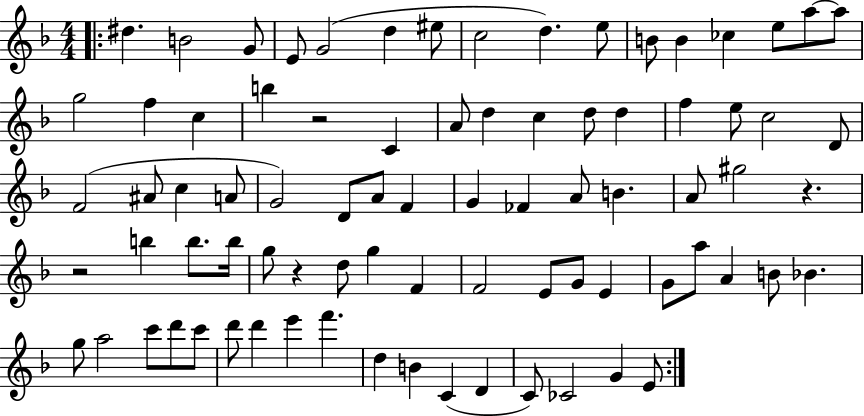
D#5/q. B4/h G4/e E4/e G4/h D5/q E#5/e C5/h D5/q. E5/e B4/e B4/q Cb5/q E5/e A5/e A5/e G5/h F5/q C5/q B5/q R/h C4/q A4/e D5/q C5/q D5/e D5/q F5/q E5/e C5/h D4/e F4/h A#4/e C5/q A4/e G4/h D4/e A4/e F4/q G4/q Fb4/q A4/e B4/q. A4/e G#5/h R/q. R/h B5/q B5/e. B5/s G5/e R/q D5/e G5/q F4/q F4/h E4/e G4/e E4/q G4/e A5/e A4/q B4/e Bb4/q. G5/e A5/h C6/e D6/e C6/e D6/e D6/q E6/q F6/q. D5/q B4/q C4/q D4/q C4/e Cb4/h G4/q E4/e